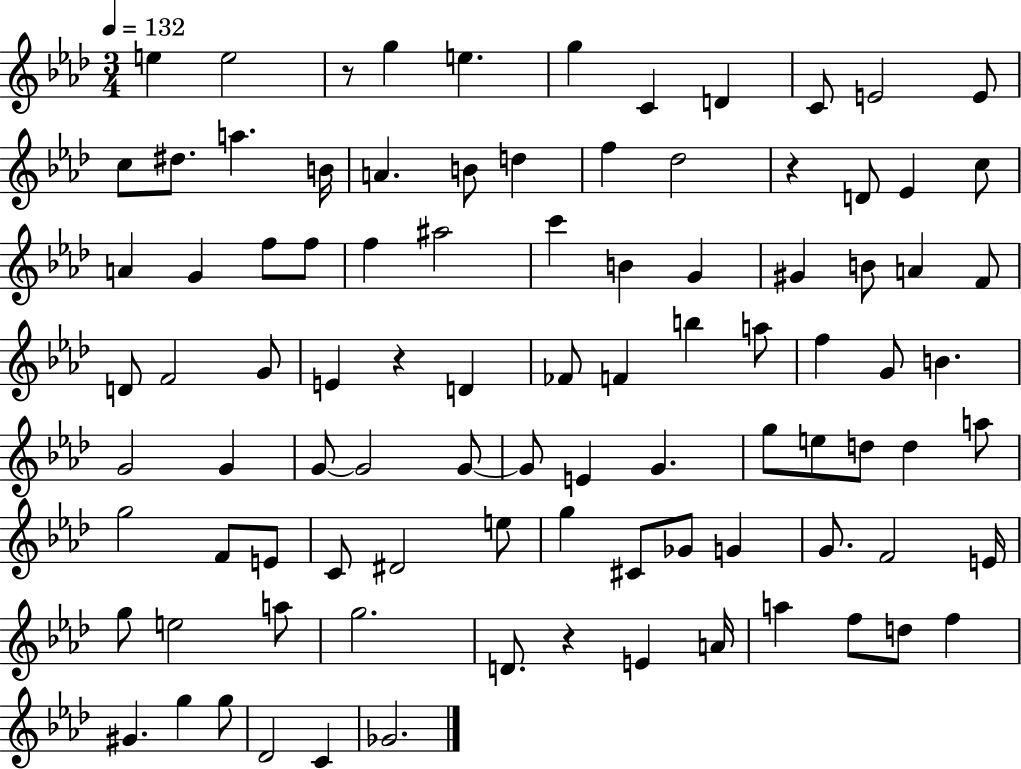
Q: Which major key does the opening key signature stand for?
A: Ab major